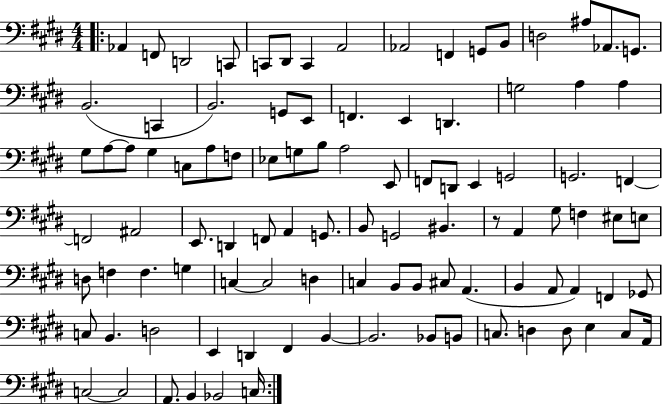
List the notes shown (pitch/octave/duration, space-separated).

Ab2/q F2/e D2/h C2/e C2/e D#2/e C2/q A2/h Ab2/h F2/q G2/e B2/e D3/h A#3/e Ab2/e. G2/e. B2/h. C2/q B2/h. G2/e E2/e F2/q. E2/q D2/q. G3/h A3/q A3/q G#3/e A3/e A3/e G#3/q C3/e A3/e F3/e Eb3/e G3/e B3/e A3/h E2/e F2/e D2/e E2/q G2/h G2/h. F2/q F2/h A#2/h E2/e. D2/q F2/e A2/q G2/e. B2/e G2/h B#2/q. R/e A2/q G#3/e F3/q E#3/e E3/e D3/e F3/q F3/q. G3/q C3/q C3/h D3/q C3/q B2/e B2/e C#3/e A2/q. B2/q A2/e A2/q F2/q Gb2/e C3/e B2/q. D3/h E2/q D2/q F#2/q B2/q B2/h. Bb2/e B2/e C3/e. D3/q D3/e E3/q C3/e A2/s C3/h C3/h A2/e. B2/q Bb2/h C3/s